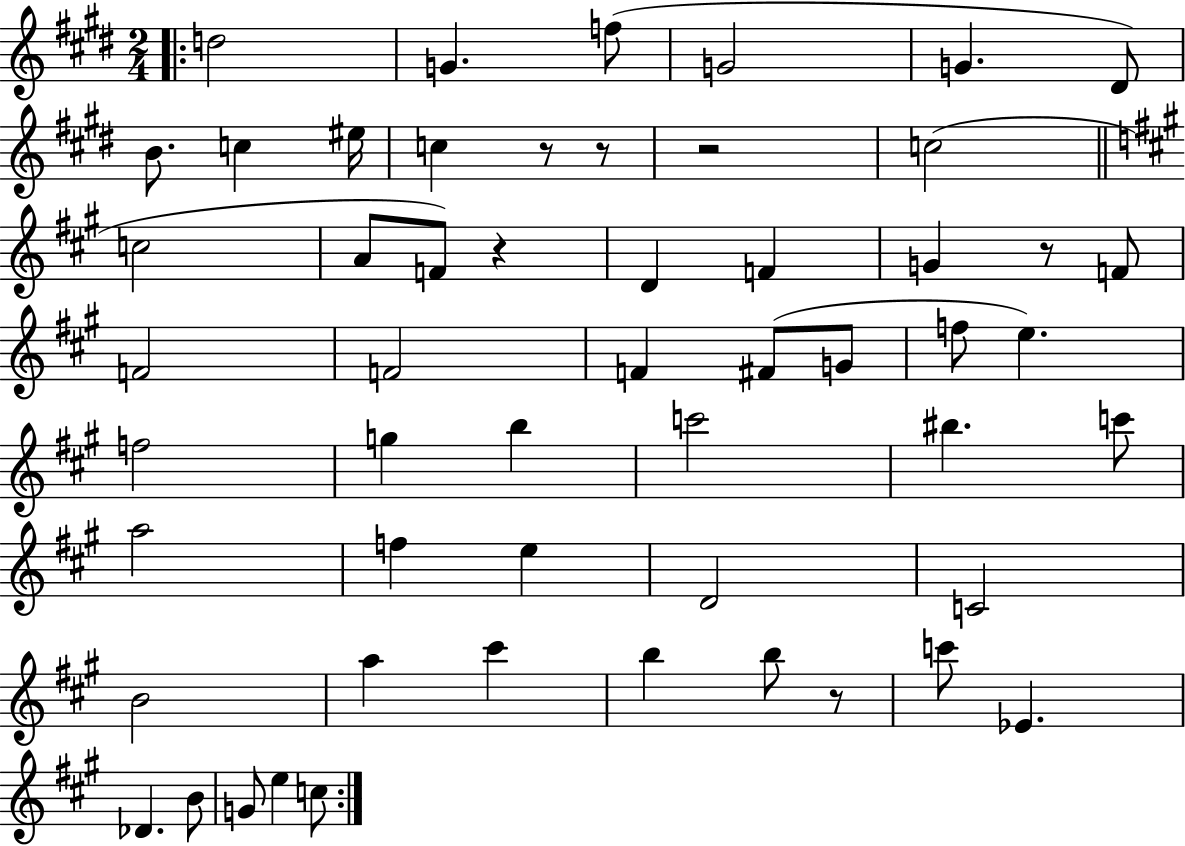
D5/h G4/q. F5/e G4/h G4/q. D#4/e B4/e. C5/q E#5/s C5/q R/e R/e R/h C5/h C5/h A4/e F4/e R/q D4/q F4/q G4/q R/e F4/e F4/h F4/h F4/q F#4/e G4/e F5/e E5/q. F5/h G5/q B5/q C6/h B#5/q. C6/e A5/h F5/q E5/q D4/h C4/h B4/h A5/q C#6/q B5/q B5/e R/e C6/e Eb4/q. Db4/q. B4/e G4/e E5/q C5/e